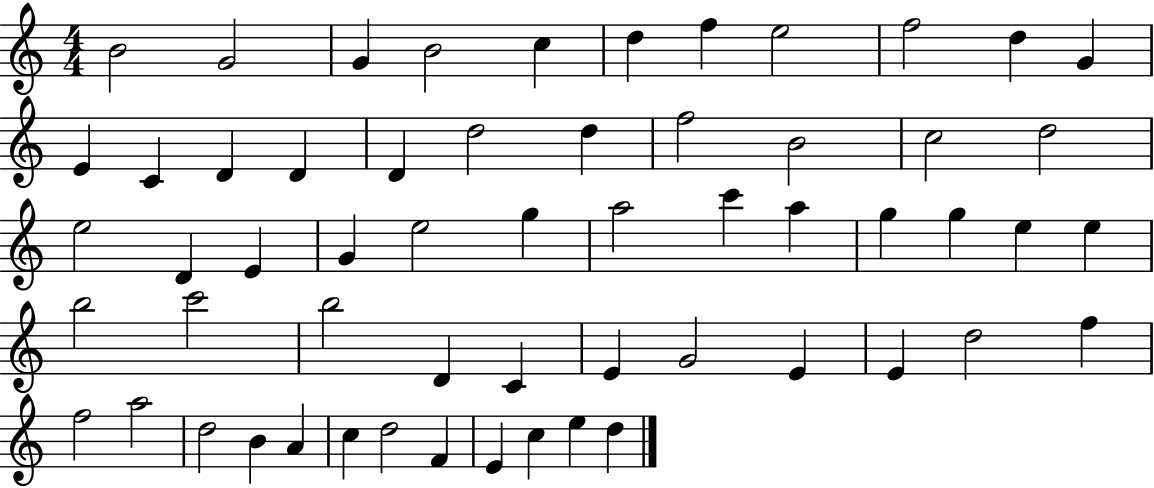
X:1
T:
M:4/4
L:1/8
K:C
B4 G4 | G2 B4 c2 | d2 f2 e4 | f4 d2 G2 |
E2 C2 D2 D2 | D2 d4 d2 | f4 B4 | c4 d4 |
e4 D2 E2 | G2 e4 g2 | a4 c'2 a2 | g2 g2 e2 e2 |
b4 c'4 | b4 D2 C2 | E2 G4 E2 | E2 d4 f2 |
f4 a4 | d4 B2 A2 | c2 d4 F2 | E2 c2 e2 d2 |]